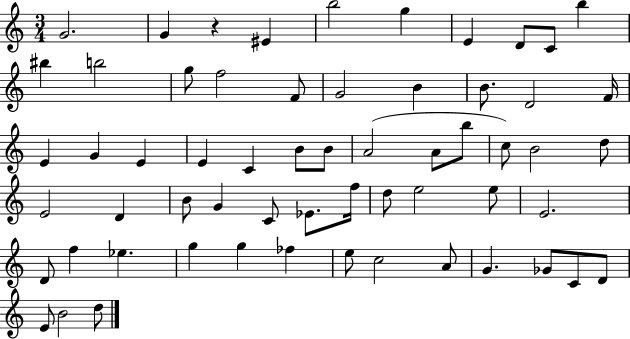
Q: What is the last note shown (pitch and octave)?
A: D5